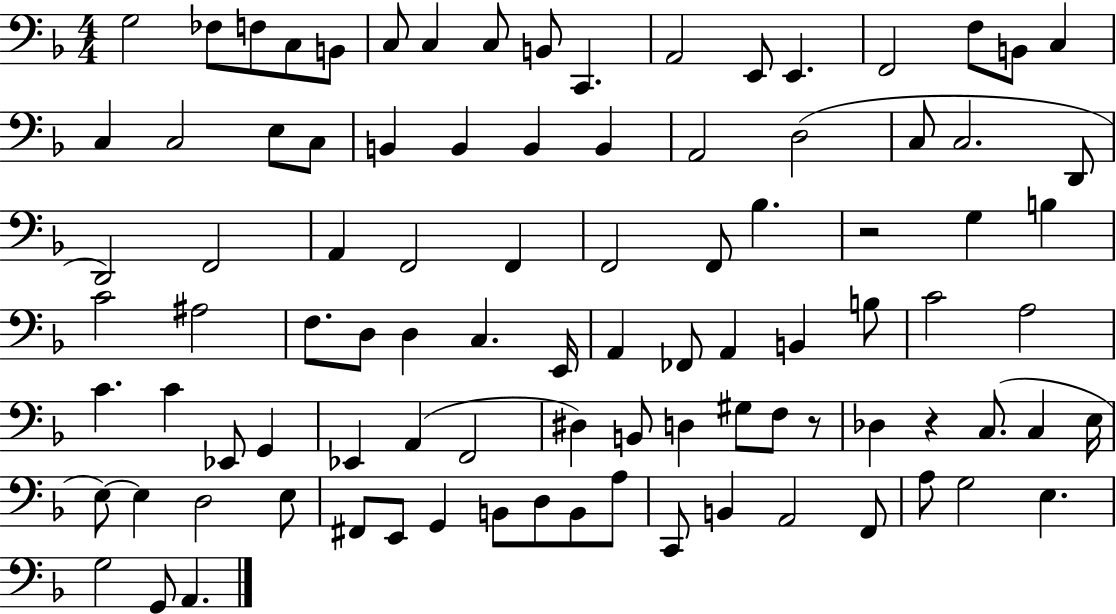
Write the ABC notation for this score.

X:1
T:
M:4/4
L:1/8
K:F clef=bass
G,4 _F, =F, C, =B,, | C, C,2 C, =B,, C,,3 | A,,4 E,, E,,3 | F,,4 F, =B,, C,2 |
C,2 C,4 E, C, | =B,,2 =B,,2 =B,,2 =B,,2 | A,,4 (D,4 | C, C,6 D,, |
D,,4) F,,4 | A,,2 F,,4 F,,2 | F,,4 F,, B,3 | z4 G,2 =B,2 |
C4 ^A,4 | F,3/2 D, D,2 C,3 E,,/2 | A,,2 _F,, A,,2 =B,,2 =B, | C4 A,4 |
C3 C2 _E,, G,,2 | _E,,2 (A,,2 F,,4 | ^D,2) =B,, =D,2 ^G, F, z | _D,2 z2 (C,3/2 C,2 E,/2 |
E,-) E,2 D,4 E, | ^F,, E,, G,,2 =B,, D, =B,, A, | C,, =B,,2 A,,4 F,, | A, G,4 E,3 |
G,4 G,, A,,3 |]